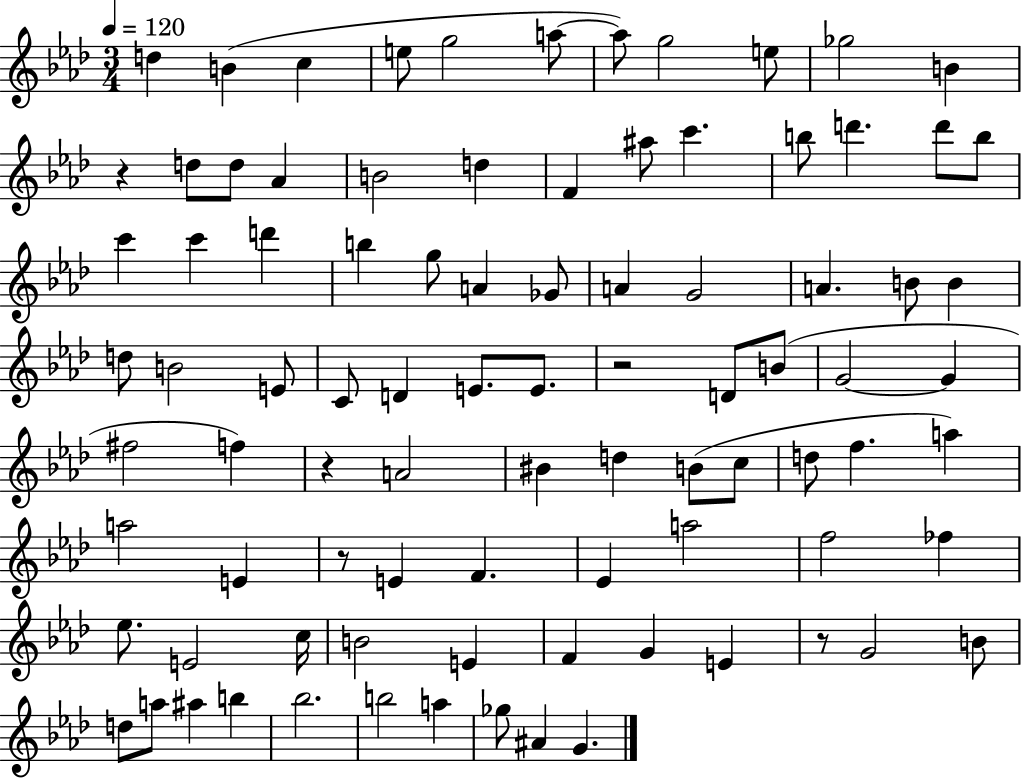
{
  \clef treble
  \numericTimeSignature
  \time 3/4
  \key aes \major
  \tempo 4 = 120
  d''4 b'4( c''4 | e''8 g''2 a''8~ | a''8) g''2 e''8 | ges''2 b'4 | \break r4 d''8 d''8 aes'4 | b'2 d''4 | f'4 ais''8 c'''4. | b''8 d'''4. d'''8 b''8 | \break c'''4 c'''4 d'''4 | b''4 g''8 a'4 ges'8 | a'4 g'2 | a'4. b'8 b'4 | \break d''8 b'2 e'8 | c'8 d'4 e'8. e'8. | r2 d'8 b'8( | g'2~ g'4 | \break fis''2 f''4) | r4 a'2 | bis'4 d''4 b'8( c''8 | d''8 f''4. a''4) | \break a''2 e'4 | r8 e'4 f'4. | ees'4 a''2 | f''2 fes''4 | \break ees''8. e'2 c''16 | b'2 e'4 | f'4 g'4 e'4 | r8 g'2 b'8 | \break d''8 a''8 ais''4 b''4 | bes''2. | b''2 a''4 | ges''8 ais'4 g'4. | \break \bar "|."
}